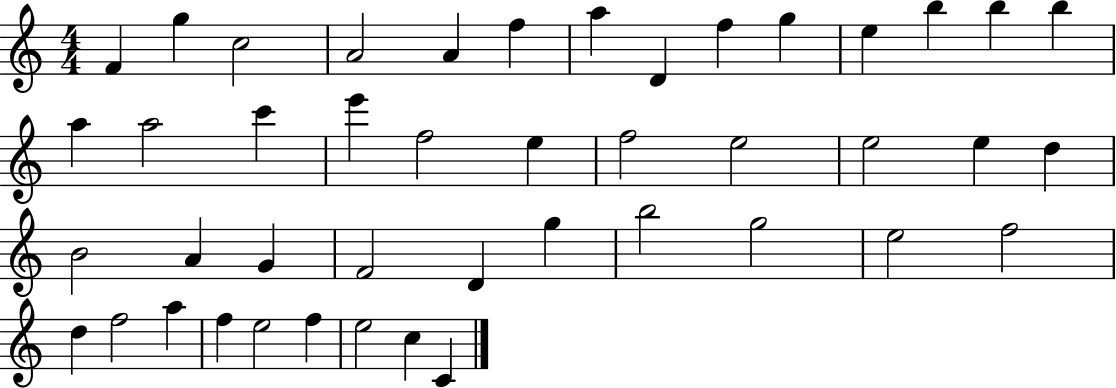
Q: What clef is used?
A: treble